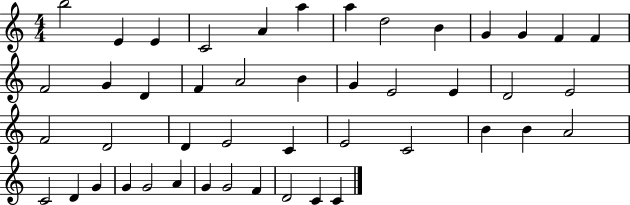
B5/h E4/q E4/q C4/h A4/q A5/q A5/q D5/h B4/q G4/q G4/q F4/q F4/q F4/h G4/q D4/q F4/q A4/h B4/q G4/q E4/h E4/q D4/h E4/h F4/h D4/h D4/q E4/h C4/q E4/h C4/h B4/q B4/q A4/h C4/h D4/q G4/q G4/q G4/h A4/q G4/q G4/h F4/q D4/h C4/q C4/q